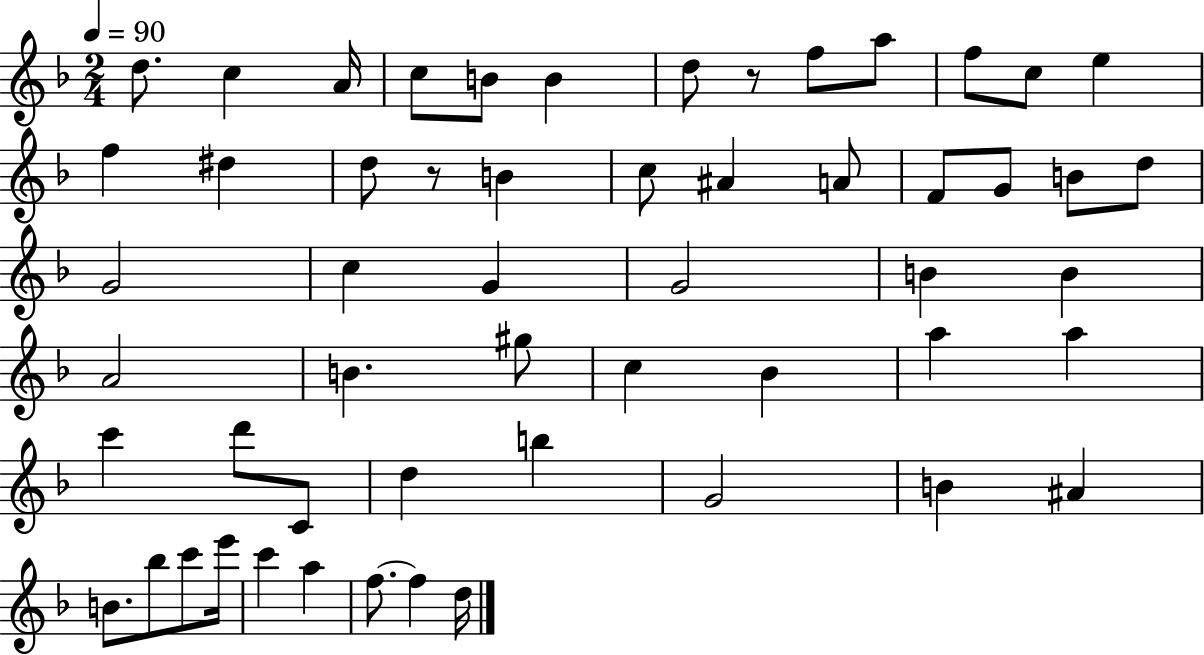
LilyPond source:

{
  \clef treble
  \numericTimeSignature
  \time 2/4
  \key f \major
  \tempo 4 = 90
  d''8. c''4 a'16 | c''8 b'8 b'4 | d''8 r8 f''8 a''8 | f''8 c''8 e''4 | \break f''4 dis''4 | d''8 r8 b'4 | c''8 ais'4 a'8 | f'8 g'8 b'8 d''8 | \break g'2 | c''4 g'4 | g'2 | b'4 b'4 | \break a'2 | b'4. gis''8 | c''4 bes'4 | a''4 a''4 | \break c'''4 d'''8 c'8 | d''4 b''4 | g'2 | b'4 ais'4 | \break b'8. bes''8 c'''8 e'''16 | c'''4 a''4 | f''8.~ f''4 d''16 | \bar "|."
}